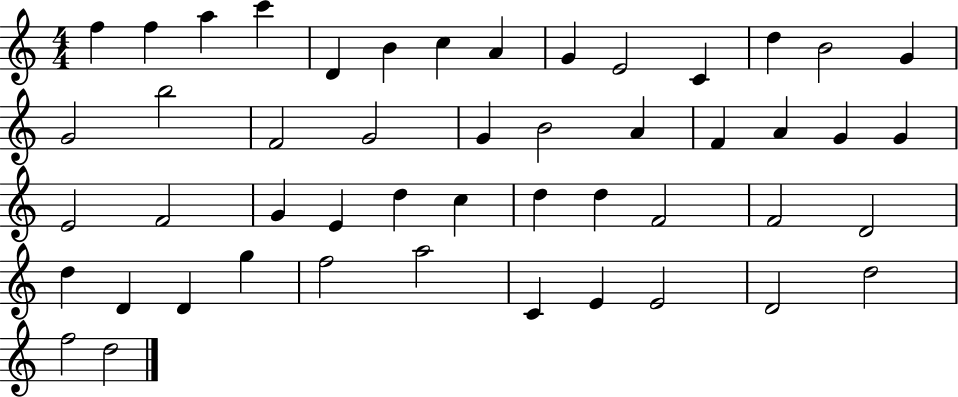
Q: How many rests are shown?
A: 0